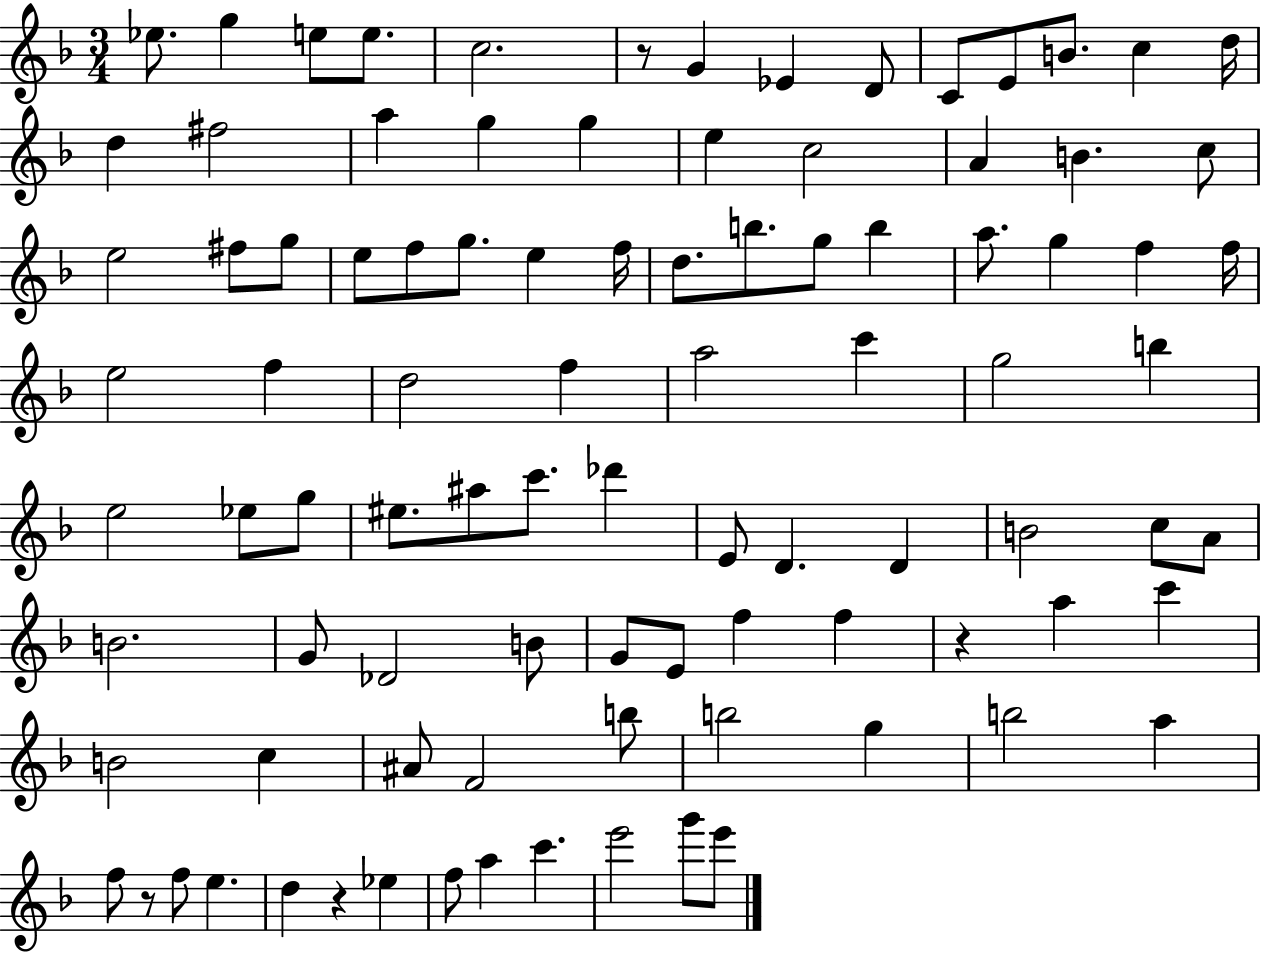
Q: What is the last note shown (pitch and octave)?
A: E6